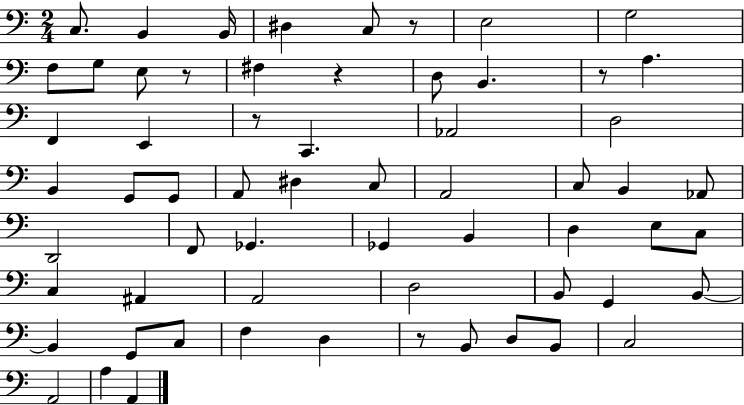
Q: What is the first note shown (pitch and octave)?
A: C3